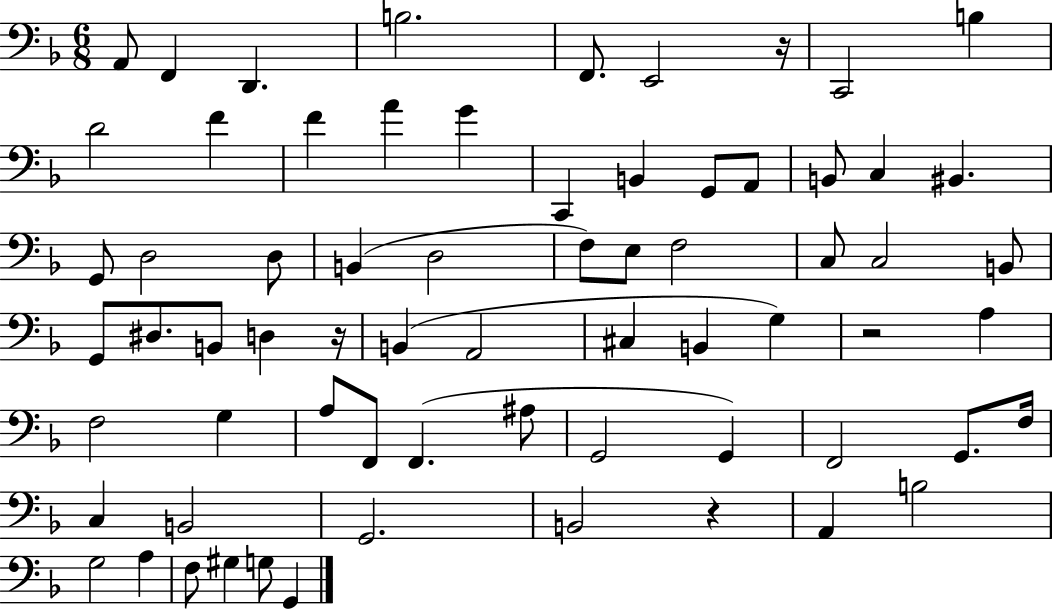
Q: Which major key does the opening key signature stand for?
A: F major